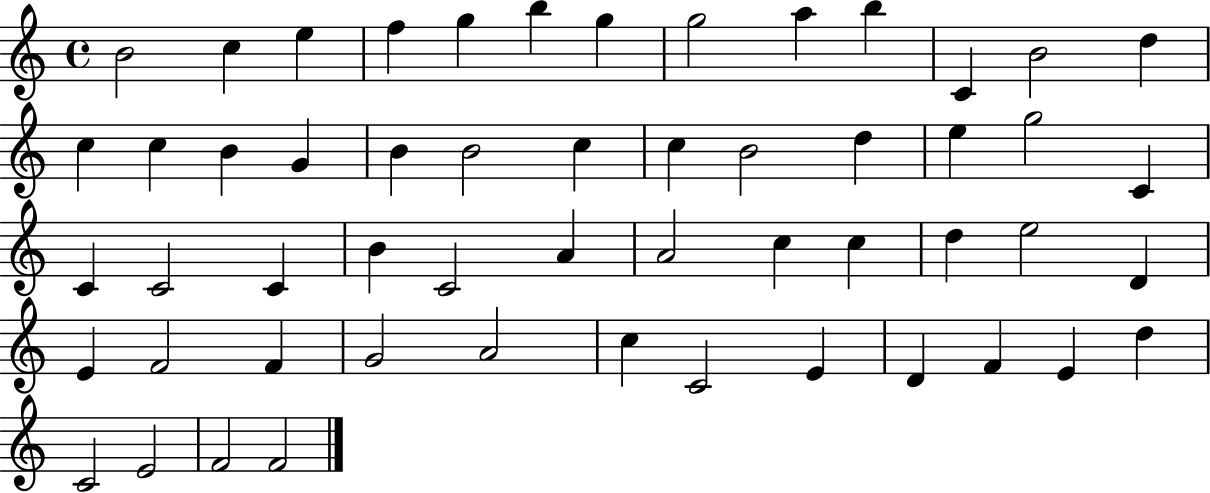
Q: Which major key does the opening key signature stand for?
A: C major